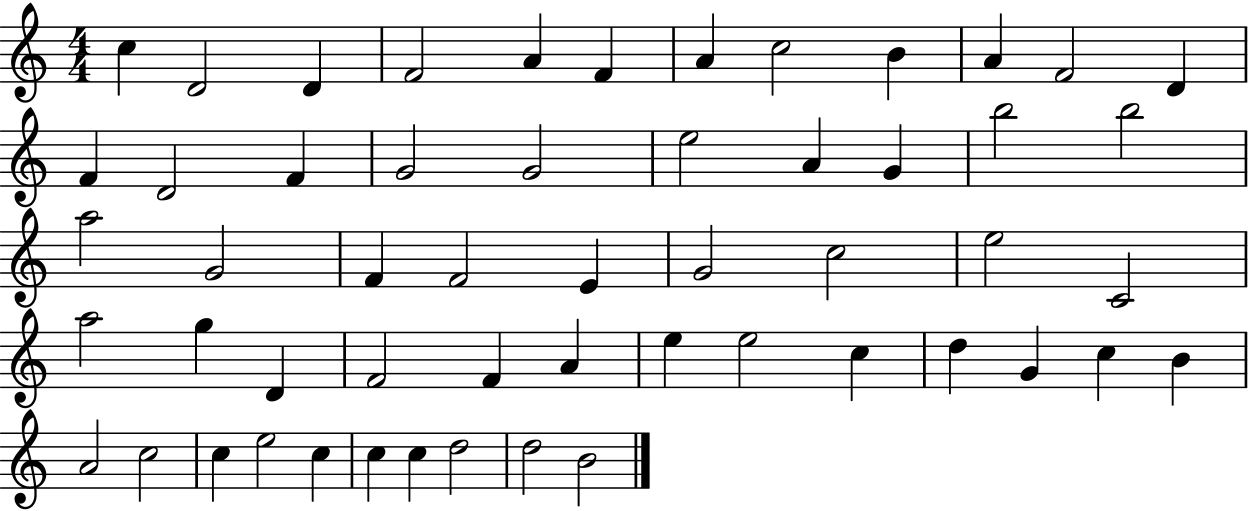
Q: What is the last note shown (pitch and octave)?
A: B4